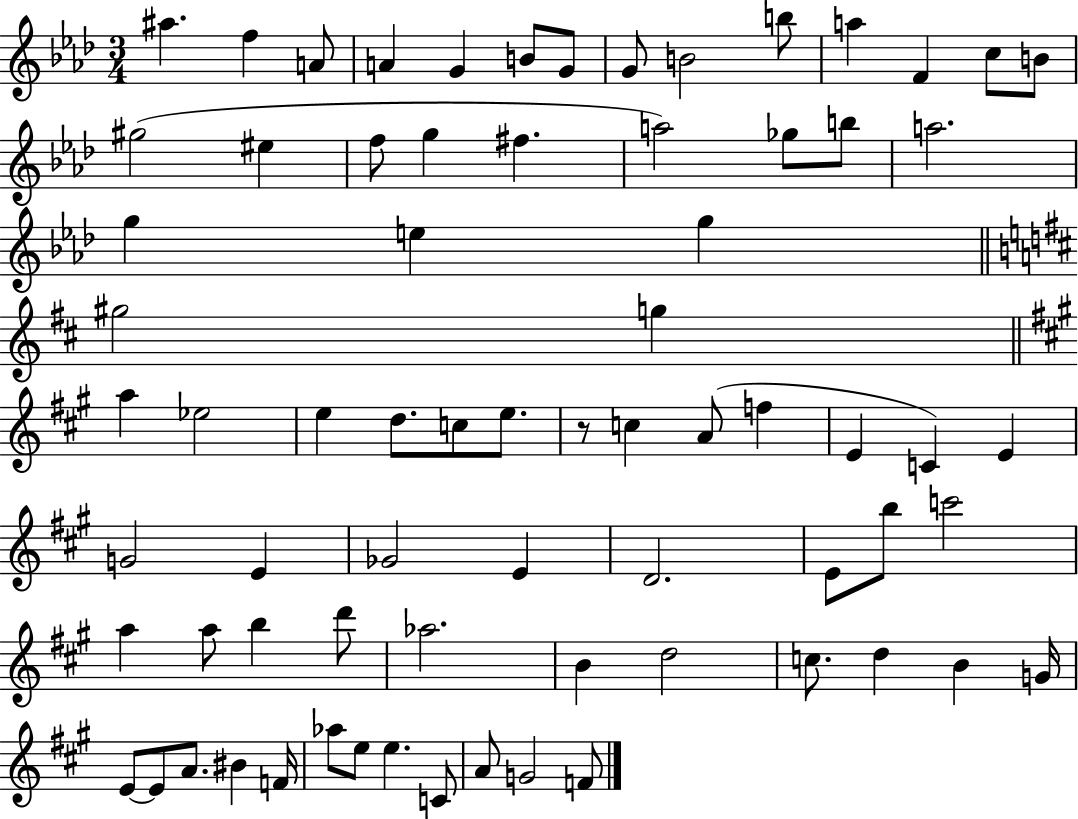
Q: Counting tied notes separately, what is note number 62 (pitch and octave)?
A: A4